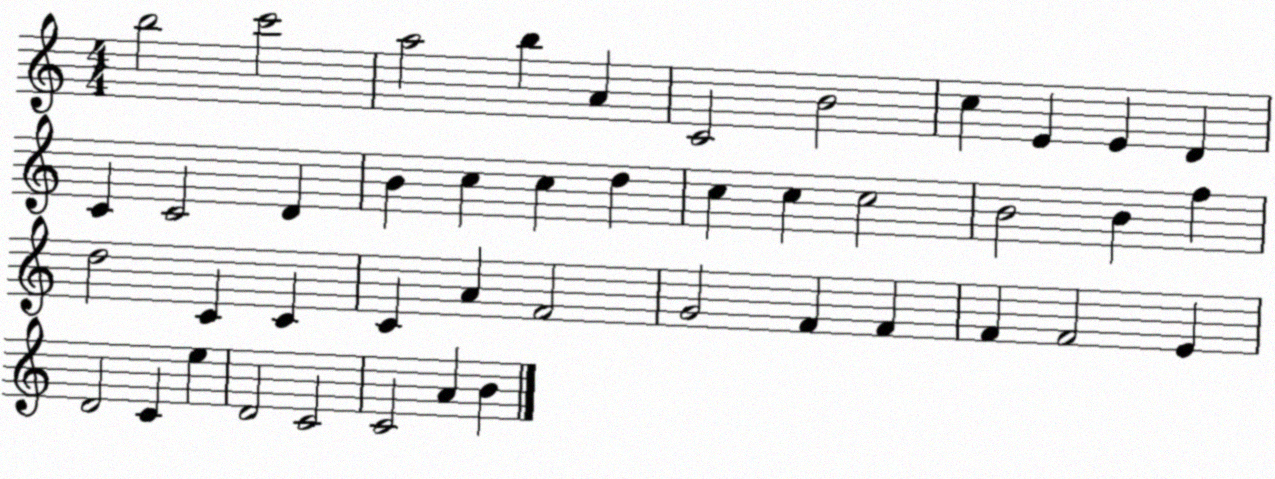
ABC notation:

X:1
T:
M:4/4
L:1/8
K:C
b4 c'4 | a4 b2 A2 | C4 B4 | c2 E2 E2 D2 |
C2 C4 D2 | B2 c2 c2 d2 | c2 c2 c4 | B4 B2 f2 |
d4 C2 C2 | C2 A2 F4 | G4 F2 F2 | F2 F4 E2 |
D4 C2 e2 | D4 C4 | C4 A2 B2 |]